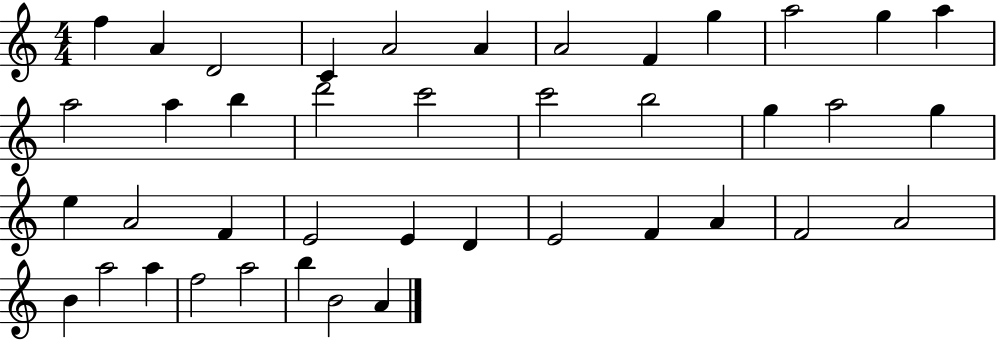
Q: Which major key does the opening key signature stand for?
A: C major